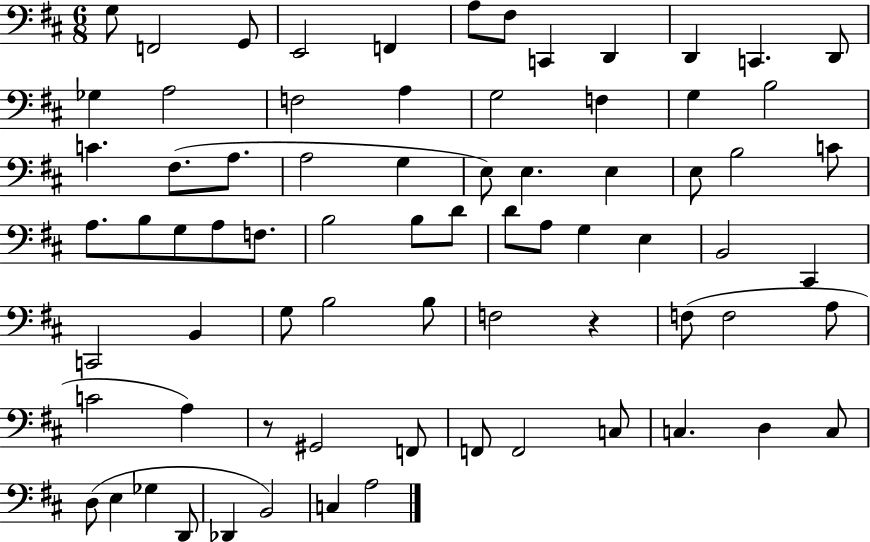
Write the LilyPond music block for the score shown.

{
  \clef bass
  \numericTimeSignature
  \time 6/8
  \key d \major
  g8 f,2 g,8 | e,2 f,4 | a8 fis8 c,4 d,4 | d,4 c,4. d,8 | \break ges4 a2 | f2 a4 | g2 f4 | g4 b2 | \break c'4. fis8.( a8. | a2 g4 | e8) e4. e4 | e8 b2 c'8 | \break a8. b8 g8 a8 f8. | b2 b8 d'8 | d'8 a8 g4 e4 | b,2 cis,4 | \break c,2 b,4 | g8 b2 b8 | f2 r4 | f8( f2 a8 | \break c'2 a4) | r8 gis,2 f,8 | f,8 f,2 c8 | c4. d4 c8 | \break d8( e4 ges4 d,8 | des,4 b,2) | c4 a2 | \bar "|."
}